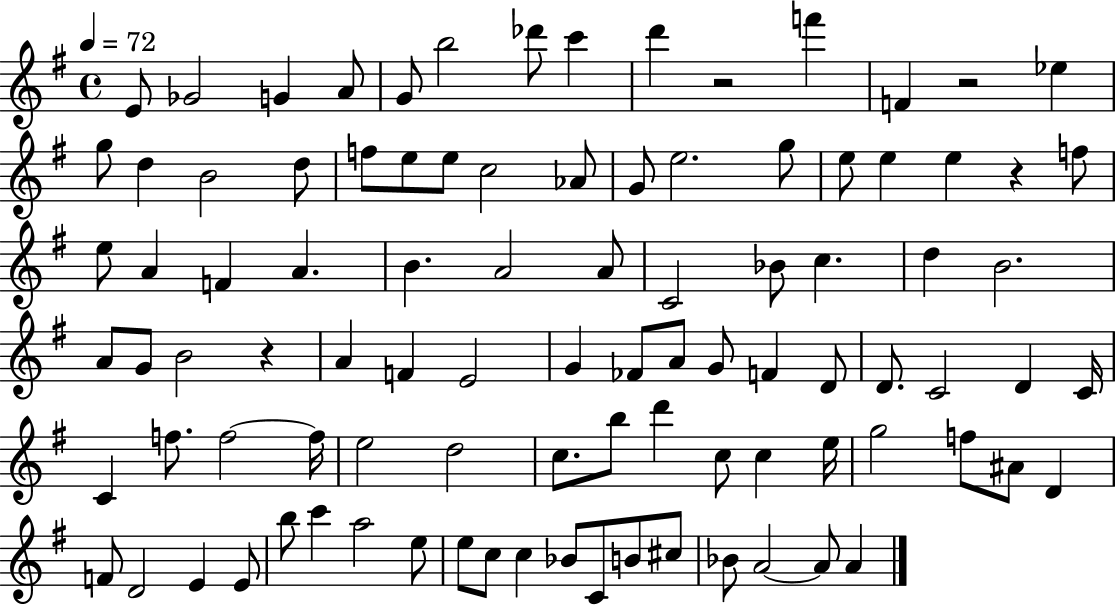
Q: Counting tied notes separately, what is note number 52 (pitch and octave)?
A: D4